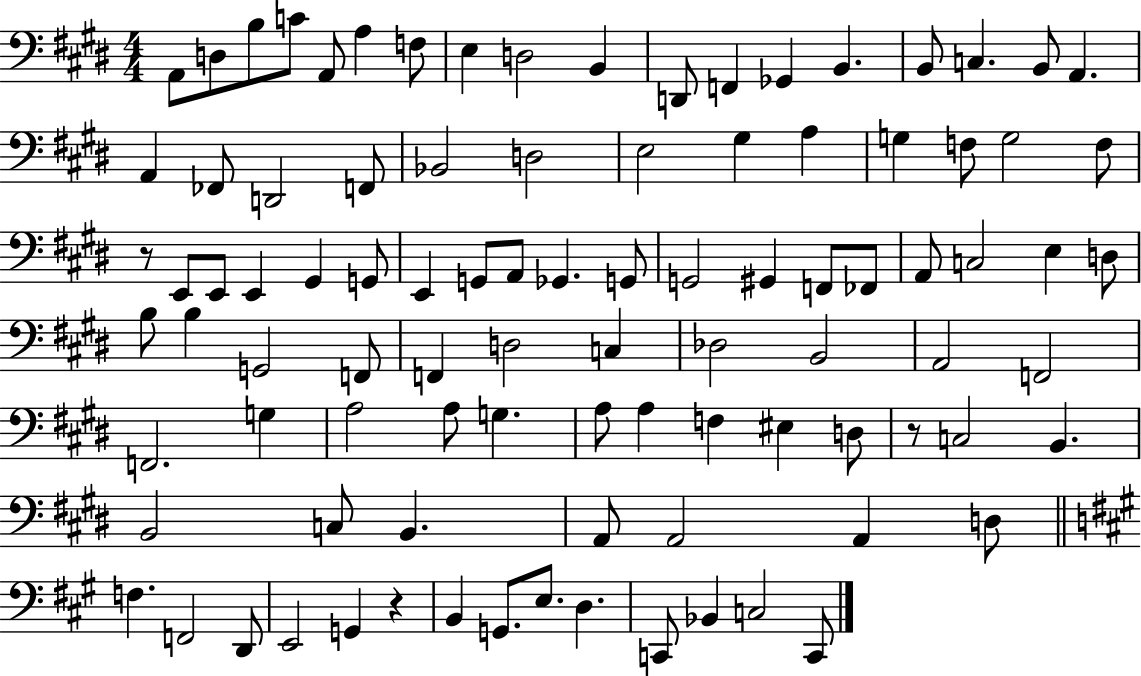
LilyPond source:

{
  \clef bass
  \numericTimeSignature
  \time 4/4
  \key e \major
  a,8 d8 b8 c'8 a,8 a4 f8 | e4 d2 b,4 | d,8 f,4 ges,4 b,4. | b,8 c4. b,8 a,4. | \break a,4 fes,8 d,2 f,8 | bes,2 d2 | e2 gis4 a4 | g4 f8 g2 f8 | \break r8 e,8 e,8 e,4 gis,4 g,8 | e,4 g,8 a,8 ges,4. g,8 | g,2 gis,4 f,8 fes,8 | a,8 c2 e4 d8 | \break b8 b4 g,2 f,8 | f,4 d2 c4 | des2 b,2 | a,2 f,2 | \break f,2. g4 | a2 a8 g4. | a8 a4 f4 eis4 d8 | r8 c2 b,4. | \break b,2 c8 b,4. | a,8 a,2 a,4 d8 | \bar "||" \break \key a \major f4. f,2 d,8 | e,2 g,4 r4 | b,4 g,8. e8. d4. | c,8 bes,4 c2 c,8 | \break \bar "|."
}